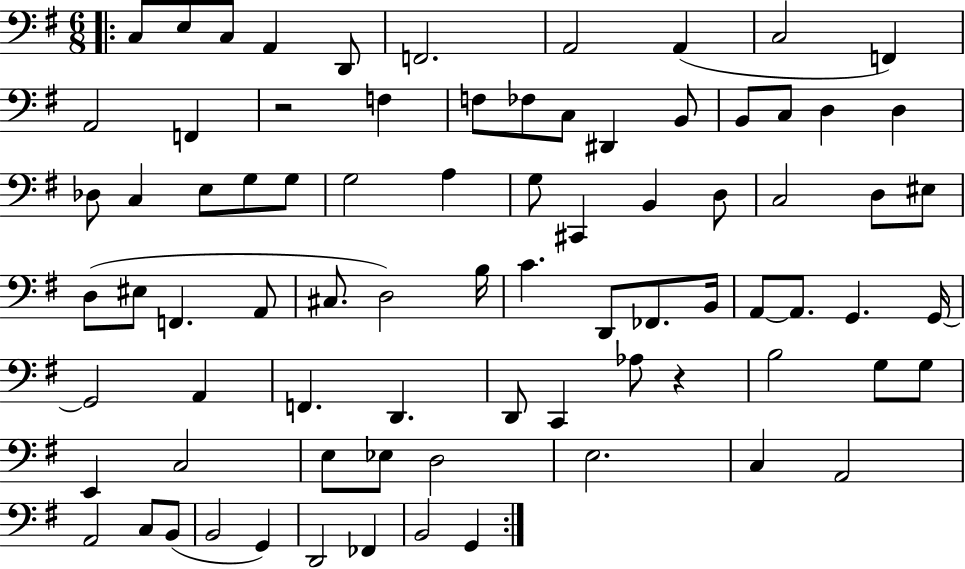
X:1
T:
M:6/8
L:1/8
K:G clef=bass
|: C, E, C, A,,2 D,, | =F,,6 | A,,4 (A,,2 | C,4 =F,,2) |
A,,4 =F,,2 | z4 =F,2 | =F, _F, C, ^D,,2 B,, | B,, C, D,2 D,2 |
_D, C,2 E, G, G, | G,4 A,2 | G, ^C,,2 B,,2 D, | C,4 D, ^E, |
(D, ^E, =F,,3 A,, | ^C,3/2 D,4) B,/2 | C3 D,, _F,,3/2 B,,/2 | A,,- A,,3/2 G,,3 G,,/2- |
G,,4 A,,2 | =F,,3 D,,3 | D,, C,,2 _A, z2 | B,4 G, G, |
E,,2 C,4 | E, _E, D,4 | E,6 | C,2 A,,4 |
A,,4 C, (B,, | B,,4 G,,2) | D,,4 _F,,2 | B,,4 G,,2 :|